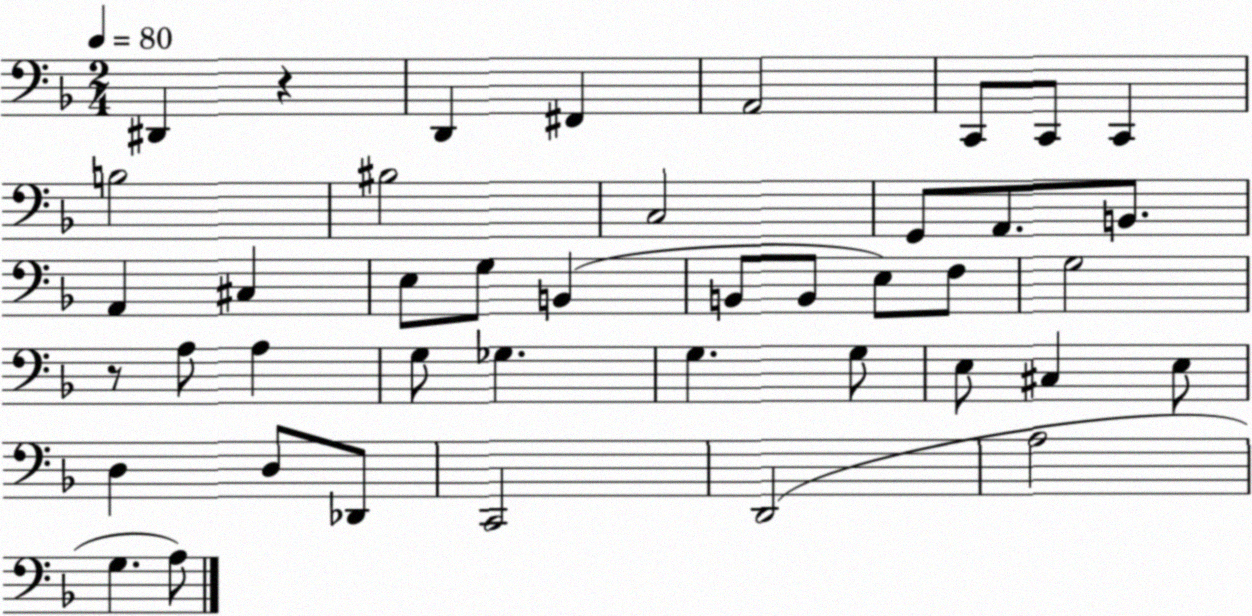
X:1
T:
M:2/4
L:1/8
Q:1/4=80
K:F clef=bass
^D,,2 z2 | D,,2 ^F,,2 | A,,4 | C,, C,, C,,2 |
=B,4 | ^B,4 | C,4 | G,, A,,3/2 =B,,3/2 |
A,,2 ^C,2 | E, G, (=B,,2 | =B,, =B,, E,) F, | G,4 |
z A, A,2 | G, _G,3 | G,3 G, | E, ^C,2 E, |
D,2 D, _D,, | C,,4 | (D,,4 | A,4 |
G,3 A,) |]